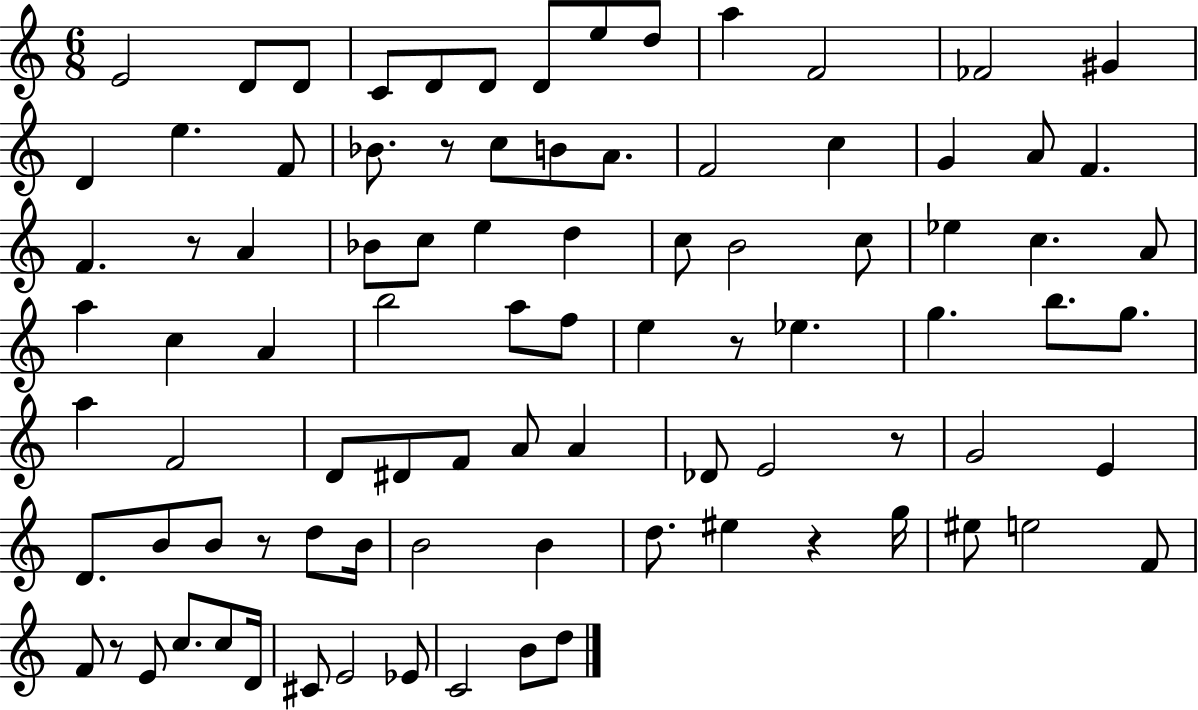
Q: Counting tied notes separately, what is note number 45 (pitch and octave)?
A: Eb5